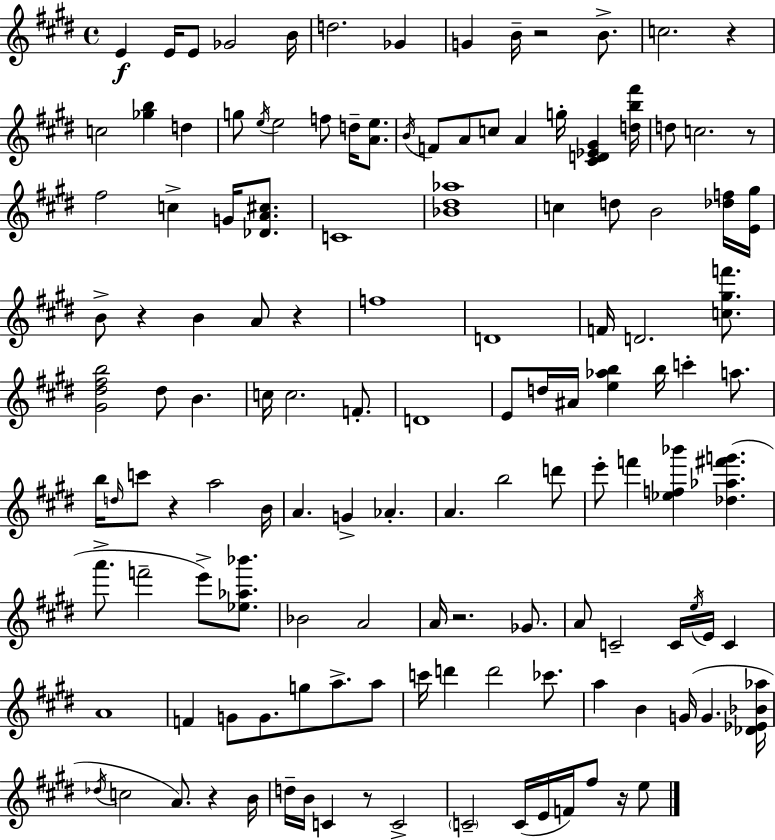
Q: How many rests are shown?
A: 10